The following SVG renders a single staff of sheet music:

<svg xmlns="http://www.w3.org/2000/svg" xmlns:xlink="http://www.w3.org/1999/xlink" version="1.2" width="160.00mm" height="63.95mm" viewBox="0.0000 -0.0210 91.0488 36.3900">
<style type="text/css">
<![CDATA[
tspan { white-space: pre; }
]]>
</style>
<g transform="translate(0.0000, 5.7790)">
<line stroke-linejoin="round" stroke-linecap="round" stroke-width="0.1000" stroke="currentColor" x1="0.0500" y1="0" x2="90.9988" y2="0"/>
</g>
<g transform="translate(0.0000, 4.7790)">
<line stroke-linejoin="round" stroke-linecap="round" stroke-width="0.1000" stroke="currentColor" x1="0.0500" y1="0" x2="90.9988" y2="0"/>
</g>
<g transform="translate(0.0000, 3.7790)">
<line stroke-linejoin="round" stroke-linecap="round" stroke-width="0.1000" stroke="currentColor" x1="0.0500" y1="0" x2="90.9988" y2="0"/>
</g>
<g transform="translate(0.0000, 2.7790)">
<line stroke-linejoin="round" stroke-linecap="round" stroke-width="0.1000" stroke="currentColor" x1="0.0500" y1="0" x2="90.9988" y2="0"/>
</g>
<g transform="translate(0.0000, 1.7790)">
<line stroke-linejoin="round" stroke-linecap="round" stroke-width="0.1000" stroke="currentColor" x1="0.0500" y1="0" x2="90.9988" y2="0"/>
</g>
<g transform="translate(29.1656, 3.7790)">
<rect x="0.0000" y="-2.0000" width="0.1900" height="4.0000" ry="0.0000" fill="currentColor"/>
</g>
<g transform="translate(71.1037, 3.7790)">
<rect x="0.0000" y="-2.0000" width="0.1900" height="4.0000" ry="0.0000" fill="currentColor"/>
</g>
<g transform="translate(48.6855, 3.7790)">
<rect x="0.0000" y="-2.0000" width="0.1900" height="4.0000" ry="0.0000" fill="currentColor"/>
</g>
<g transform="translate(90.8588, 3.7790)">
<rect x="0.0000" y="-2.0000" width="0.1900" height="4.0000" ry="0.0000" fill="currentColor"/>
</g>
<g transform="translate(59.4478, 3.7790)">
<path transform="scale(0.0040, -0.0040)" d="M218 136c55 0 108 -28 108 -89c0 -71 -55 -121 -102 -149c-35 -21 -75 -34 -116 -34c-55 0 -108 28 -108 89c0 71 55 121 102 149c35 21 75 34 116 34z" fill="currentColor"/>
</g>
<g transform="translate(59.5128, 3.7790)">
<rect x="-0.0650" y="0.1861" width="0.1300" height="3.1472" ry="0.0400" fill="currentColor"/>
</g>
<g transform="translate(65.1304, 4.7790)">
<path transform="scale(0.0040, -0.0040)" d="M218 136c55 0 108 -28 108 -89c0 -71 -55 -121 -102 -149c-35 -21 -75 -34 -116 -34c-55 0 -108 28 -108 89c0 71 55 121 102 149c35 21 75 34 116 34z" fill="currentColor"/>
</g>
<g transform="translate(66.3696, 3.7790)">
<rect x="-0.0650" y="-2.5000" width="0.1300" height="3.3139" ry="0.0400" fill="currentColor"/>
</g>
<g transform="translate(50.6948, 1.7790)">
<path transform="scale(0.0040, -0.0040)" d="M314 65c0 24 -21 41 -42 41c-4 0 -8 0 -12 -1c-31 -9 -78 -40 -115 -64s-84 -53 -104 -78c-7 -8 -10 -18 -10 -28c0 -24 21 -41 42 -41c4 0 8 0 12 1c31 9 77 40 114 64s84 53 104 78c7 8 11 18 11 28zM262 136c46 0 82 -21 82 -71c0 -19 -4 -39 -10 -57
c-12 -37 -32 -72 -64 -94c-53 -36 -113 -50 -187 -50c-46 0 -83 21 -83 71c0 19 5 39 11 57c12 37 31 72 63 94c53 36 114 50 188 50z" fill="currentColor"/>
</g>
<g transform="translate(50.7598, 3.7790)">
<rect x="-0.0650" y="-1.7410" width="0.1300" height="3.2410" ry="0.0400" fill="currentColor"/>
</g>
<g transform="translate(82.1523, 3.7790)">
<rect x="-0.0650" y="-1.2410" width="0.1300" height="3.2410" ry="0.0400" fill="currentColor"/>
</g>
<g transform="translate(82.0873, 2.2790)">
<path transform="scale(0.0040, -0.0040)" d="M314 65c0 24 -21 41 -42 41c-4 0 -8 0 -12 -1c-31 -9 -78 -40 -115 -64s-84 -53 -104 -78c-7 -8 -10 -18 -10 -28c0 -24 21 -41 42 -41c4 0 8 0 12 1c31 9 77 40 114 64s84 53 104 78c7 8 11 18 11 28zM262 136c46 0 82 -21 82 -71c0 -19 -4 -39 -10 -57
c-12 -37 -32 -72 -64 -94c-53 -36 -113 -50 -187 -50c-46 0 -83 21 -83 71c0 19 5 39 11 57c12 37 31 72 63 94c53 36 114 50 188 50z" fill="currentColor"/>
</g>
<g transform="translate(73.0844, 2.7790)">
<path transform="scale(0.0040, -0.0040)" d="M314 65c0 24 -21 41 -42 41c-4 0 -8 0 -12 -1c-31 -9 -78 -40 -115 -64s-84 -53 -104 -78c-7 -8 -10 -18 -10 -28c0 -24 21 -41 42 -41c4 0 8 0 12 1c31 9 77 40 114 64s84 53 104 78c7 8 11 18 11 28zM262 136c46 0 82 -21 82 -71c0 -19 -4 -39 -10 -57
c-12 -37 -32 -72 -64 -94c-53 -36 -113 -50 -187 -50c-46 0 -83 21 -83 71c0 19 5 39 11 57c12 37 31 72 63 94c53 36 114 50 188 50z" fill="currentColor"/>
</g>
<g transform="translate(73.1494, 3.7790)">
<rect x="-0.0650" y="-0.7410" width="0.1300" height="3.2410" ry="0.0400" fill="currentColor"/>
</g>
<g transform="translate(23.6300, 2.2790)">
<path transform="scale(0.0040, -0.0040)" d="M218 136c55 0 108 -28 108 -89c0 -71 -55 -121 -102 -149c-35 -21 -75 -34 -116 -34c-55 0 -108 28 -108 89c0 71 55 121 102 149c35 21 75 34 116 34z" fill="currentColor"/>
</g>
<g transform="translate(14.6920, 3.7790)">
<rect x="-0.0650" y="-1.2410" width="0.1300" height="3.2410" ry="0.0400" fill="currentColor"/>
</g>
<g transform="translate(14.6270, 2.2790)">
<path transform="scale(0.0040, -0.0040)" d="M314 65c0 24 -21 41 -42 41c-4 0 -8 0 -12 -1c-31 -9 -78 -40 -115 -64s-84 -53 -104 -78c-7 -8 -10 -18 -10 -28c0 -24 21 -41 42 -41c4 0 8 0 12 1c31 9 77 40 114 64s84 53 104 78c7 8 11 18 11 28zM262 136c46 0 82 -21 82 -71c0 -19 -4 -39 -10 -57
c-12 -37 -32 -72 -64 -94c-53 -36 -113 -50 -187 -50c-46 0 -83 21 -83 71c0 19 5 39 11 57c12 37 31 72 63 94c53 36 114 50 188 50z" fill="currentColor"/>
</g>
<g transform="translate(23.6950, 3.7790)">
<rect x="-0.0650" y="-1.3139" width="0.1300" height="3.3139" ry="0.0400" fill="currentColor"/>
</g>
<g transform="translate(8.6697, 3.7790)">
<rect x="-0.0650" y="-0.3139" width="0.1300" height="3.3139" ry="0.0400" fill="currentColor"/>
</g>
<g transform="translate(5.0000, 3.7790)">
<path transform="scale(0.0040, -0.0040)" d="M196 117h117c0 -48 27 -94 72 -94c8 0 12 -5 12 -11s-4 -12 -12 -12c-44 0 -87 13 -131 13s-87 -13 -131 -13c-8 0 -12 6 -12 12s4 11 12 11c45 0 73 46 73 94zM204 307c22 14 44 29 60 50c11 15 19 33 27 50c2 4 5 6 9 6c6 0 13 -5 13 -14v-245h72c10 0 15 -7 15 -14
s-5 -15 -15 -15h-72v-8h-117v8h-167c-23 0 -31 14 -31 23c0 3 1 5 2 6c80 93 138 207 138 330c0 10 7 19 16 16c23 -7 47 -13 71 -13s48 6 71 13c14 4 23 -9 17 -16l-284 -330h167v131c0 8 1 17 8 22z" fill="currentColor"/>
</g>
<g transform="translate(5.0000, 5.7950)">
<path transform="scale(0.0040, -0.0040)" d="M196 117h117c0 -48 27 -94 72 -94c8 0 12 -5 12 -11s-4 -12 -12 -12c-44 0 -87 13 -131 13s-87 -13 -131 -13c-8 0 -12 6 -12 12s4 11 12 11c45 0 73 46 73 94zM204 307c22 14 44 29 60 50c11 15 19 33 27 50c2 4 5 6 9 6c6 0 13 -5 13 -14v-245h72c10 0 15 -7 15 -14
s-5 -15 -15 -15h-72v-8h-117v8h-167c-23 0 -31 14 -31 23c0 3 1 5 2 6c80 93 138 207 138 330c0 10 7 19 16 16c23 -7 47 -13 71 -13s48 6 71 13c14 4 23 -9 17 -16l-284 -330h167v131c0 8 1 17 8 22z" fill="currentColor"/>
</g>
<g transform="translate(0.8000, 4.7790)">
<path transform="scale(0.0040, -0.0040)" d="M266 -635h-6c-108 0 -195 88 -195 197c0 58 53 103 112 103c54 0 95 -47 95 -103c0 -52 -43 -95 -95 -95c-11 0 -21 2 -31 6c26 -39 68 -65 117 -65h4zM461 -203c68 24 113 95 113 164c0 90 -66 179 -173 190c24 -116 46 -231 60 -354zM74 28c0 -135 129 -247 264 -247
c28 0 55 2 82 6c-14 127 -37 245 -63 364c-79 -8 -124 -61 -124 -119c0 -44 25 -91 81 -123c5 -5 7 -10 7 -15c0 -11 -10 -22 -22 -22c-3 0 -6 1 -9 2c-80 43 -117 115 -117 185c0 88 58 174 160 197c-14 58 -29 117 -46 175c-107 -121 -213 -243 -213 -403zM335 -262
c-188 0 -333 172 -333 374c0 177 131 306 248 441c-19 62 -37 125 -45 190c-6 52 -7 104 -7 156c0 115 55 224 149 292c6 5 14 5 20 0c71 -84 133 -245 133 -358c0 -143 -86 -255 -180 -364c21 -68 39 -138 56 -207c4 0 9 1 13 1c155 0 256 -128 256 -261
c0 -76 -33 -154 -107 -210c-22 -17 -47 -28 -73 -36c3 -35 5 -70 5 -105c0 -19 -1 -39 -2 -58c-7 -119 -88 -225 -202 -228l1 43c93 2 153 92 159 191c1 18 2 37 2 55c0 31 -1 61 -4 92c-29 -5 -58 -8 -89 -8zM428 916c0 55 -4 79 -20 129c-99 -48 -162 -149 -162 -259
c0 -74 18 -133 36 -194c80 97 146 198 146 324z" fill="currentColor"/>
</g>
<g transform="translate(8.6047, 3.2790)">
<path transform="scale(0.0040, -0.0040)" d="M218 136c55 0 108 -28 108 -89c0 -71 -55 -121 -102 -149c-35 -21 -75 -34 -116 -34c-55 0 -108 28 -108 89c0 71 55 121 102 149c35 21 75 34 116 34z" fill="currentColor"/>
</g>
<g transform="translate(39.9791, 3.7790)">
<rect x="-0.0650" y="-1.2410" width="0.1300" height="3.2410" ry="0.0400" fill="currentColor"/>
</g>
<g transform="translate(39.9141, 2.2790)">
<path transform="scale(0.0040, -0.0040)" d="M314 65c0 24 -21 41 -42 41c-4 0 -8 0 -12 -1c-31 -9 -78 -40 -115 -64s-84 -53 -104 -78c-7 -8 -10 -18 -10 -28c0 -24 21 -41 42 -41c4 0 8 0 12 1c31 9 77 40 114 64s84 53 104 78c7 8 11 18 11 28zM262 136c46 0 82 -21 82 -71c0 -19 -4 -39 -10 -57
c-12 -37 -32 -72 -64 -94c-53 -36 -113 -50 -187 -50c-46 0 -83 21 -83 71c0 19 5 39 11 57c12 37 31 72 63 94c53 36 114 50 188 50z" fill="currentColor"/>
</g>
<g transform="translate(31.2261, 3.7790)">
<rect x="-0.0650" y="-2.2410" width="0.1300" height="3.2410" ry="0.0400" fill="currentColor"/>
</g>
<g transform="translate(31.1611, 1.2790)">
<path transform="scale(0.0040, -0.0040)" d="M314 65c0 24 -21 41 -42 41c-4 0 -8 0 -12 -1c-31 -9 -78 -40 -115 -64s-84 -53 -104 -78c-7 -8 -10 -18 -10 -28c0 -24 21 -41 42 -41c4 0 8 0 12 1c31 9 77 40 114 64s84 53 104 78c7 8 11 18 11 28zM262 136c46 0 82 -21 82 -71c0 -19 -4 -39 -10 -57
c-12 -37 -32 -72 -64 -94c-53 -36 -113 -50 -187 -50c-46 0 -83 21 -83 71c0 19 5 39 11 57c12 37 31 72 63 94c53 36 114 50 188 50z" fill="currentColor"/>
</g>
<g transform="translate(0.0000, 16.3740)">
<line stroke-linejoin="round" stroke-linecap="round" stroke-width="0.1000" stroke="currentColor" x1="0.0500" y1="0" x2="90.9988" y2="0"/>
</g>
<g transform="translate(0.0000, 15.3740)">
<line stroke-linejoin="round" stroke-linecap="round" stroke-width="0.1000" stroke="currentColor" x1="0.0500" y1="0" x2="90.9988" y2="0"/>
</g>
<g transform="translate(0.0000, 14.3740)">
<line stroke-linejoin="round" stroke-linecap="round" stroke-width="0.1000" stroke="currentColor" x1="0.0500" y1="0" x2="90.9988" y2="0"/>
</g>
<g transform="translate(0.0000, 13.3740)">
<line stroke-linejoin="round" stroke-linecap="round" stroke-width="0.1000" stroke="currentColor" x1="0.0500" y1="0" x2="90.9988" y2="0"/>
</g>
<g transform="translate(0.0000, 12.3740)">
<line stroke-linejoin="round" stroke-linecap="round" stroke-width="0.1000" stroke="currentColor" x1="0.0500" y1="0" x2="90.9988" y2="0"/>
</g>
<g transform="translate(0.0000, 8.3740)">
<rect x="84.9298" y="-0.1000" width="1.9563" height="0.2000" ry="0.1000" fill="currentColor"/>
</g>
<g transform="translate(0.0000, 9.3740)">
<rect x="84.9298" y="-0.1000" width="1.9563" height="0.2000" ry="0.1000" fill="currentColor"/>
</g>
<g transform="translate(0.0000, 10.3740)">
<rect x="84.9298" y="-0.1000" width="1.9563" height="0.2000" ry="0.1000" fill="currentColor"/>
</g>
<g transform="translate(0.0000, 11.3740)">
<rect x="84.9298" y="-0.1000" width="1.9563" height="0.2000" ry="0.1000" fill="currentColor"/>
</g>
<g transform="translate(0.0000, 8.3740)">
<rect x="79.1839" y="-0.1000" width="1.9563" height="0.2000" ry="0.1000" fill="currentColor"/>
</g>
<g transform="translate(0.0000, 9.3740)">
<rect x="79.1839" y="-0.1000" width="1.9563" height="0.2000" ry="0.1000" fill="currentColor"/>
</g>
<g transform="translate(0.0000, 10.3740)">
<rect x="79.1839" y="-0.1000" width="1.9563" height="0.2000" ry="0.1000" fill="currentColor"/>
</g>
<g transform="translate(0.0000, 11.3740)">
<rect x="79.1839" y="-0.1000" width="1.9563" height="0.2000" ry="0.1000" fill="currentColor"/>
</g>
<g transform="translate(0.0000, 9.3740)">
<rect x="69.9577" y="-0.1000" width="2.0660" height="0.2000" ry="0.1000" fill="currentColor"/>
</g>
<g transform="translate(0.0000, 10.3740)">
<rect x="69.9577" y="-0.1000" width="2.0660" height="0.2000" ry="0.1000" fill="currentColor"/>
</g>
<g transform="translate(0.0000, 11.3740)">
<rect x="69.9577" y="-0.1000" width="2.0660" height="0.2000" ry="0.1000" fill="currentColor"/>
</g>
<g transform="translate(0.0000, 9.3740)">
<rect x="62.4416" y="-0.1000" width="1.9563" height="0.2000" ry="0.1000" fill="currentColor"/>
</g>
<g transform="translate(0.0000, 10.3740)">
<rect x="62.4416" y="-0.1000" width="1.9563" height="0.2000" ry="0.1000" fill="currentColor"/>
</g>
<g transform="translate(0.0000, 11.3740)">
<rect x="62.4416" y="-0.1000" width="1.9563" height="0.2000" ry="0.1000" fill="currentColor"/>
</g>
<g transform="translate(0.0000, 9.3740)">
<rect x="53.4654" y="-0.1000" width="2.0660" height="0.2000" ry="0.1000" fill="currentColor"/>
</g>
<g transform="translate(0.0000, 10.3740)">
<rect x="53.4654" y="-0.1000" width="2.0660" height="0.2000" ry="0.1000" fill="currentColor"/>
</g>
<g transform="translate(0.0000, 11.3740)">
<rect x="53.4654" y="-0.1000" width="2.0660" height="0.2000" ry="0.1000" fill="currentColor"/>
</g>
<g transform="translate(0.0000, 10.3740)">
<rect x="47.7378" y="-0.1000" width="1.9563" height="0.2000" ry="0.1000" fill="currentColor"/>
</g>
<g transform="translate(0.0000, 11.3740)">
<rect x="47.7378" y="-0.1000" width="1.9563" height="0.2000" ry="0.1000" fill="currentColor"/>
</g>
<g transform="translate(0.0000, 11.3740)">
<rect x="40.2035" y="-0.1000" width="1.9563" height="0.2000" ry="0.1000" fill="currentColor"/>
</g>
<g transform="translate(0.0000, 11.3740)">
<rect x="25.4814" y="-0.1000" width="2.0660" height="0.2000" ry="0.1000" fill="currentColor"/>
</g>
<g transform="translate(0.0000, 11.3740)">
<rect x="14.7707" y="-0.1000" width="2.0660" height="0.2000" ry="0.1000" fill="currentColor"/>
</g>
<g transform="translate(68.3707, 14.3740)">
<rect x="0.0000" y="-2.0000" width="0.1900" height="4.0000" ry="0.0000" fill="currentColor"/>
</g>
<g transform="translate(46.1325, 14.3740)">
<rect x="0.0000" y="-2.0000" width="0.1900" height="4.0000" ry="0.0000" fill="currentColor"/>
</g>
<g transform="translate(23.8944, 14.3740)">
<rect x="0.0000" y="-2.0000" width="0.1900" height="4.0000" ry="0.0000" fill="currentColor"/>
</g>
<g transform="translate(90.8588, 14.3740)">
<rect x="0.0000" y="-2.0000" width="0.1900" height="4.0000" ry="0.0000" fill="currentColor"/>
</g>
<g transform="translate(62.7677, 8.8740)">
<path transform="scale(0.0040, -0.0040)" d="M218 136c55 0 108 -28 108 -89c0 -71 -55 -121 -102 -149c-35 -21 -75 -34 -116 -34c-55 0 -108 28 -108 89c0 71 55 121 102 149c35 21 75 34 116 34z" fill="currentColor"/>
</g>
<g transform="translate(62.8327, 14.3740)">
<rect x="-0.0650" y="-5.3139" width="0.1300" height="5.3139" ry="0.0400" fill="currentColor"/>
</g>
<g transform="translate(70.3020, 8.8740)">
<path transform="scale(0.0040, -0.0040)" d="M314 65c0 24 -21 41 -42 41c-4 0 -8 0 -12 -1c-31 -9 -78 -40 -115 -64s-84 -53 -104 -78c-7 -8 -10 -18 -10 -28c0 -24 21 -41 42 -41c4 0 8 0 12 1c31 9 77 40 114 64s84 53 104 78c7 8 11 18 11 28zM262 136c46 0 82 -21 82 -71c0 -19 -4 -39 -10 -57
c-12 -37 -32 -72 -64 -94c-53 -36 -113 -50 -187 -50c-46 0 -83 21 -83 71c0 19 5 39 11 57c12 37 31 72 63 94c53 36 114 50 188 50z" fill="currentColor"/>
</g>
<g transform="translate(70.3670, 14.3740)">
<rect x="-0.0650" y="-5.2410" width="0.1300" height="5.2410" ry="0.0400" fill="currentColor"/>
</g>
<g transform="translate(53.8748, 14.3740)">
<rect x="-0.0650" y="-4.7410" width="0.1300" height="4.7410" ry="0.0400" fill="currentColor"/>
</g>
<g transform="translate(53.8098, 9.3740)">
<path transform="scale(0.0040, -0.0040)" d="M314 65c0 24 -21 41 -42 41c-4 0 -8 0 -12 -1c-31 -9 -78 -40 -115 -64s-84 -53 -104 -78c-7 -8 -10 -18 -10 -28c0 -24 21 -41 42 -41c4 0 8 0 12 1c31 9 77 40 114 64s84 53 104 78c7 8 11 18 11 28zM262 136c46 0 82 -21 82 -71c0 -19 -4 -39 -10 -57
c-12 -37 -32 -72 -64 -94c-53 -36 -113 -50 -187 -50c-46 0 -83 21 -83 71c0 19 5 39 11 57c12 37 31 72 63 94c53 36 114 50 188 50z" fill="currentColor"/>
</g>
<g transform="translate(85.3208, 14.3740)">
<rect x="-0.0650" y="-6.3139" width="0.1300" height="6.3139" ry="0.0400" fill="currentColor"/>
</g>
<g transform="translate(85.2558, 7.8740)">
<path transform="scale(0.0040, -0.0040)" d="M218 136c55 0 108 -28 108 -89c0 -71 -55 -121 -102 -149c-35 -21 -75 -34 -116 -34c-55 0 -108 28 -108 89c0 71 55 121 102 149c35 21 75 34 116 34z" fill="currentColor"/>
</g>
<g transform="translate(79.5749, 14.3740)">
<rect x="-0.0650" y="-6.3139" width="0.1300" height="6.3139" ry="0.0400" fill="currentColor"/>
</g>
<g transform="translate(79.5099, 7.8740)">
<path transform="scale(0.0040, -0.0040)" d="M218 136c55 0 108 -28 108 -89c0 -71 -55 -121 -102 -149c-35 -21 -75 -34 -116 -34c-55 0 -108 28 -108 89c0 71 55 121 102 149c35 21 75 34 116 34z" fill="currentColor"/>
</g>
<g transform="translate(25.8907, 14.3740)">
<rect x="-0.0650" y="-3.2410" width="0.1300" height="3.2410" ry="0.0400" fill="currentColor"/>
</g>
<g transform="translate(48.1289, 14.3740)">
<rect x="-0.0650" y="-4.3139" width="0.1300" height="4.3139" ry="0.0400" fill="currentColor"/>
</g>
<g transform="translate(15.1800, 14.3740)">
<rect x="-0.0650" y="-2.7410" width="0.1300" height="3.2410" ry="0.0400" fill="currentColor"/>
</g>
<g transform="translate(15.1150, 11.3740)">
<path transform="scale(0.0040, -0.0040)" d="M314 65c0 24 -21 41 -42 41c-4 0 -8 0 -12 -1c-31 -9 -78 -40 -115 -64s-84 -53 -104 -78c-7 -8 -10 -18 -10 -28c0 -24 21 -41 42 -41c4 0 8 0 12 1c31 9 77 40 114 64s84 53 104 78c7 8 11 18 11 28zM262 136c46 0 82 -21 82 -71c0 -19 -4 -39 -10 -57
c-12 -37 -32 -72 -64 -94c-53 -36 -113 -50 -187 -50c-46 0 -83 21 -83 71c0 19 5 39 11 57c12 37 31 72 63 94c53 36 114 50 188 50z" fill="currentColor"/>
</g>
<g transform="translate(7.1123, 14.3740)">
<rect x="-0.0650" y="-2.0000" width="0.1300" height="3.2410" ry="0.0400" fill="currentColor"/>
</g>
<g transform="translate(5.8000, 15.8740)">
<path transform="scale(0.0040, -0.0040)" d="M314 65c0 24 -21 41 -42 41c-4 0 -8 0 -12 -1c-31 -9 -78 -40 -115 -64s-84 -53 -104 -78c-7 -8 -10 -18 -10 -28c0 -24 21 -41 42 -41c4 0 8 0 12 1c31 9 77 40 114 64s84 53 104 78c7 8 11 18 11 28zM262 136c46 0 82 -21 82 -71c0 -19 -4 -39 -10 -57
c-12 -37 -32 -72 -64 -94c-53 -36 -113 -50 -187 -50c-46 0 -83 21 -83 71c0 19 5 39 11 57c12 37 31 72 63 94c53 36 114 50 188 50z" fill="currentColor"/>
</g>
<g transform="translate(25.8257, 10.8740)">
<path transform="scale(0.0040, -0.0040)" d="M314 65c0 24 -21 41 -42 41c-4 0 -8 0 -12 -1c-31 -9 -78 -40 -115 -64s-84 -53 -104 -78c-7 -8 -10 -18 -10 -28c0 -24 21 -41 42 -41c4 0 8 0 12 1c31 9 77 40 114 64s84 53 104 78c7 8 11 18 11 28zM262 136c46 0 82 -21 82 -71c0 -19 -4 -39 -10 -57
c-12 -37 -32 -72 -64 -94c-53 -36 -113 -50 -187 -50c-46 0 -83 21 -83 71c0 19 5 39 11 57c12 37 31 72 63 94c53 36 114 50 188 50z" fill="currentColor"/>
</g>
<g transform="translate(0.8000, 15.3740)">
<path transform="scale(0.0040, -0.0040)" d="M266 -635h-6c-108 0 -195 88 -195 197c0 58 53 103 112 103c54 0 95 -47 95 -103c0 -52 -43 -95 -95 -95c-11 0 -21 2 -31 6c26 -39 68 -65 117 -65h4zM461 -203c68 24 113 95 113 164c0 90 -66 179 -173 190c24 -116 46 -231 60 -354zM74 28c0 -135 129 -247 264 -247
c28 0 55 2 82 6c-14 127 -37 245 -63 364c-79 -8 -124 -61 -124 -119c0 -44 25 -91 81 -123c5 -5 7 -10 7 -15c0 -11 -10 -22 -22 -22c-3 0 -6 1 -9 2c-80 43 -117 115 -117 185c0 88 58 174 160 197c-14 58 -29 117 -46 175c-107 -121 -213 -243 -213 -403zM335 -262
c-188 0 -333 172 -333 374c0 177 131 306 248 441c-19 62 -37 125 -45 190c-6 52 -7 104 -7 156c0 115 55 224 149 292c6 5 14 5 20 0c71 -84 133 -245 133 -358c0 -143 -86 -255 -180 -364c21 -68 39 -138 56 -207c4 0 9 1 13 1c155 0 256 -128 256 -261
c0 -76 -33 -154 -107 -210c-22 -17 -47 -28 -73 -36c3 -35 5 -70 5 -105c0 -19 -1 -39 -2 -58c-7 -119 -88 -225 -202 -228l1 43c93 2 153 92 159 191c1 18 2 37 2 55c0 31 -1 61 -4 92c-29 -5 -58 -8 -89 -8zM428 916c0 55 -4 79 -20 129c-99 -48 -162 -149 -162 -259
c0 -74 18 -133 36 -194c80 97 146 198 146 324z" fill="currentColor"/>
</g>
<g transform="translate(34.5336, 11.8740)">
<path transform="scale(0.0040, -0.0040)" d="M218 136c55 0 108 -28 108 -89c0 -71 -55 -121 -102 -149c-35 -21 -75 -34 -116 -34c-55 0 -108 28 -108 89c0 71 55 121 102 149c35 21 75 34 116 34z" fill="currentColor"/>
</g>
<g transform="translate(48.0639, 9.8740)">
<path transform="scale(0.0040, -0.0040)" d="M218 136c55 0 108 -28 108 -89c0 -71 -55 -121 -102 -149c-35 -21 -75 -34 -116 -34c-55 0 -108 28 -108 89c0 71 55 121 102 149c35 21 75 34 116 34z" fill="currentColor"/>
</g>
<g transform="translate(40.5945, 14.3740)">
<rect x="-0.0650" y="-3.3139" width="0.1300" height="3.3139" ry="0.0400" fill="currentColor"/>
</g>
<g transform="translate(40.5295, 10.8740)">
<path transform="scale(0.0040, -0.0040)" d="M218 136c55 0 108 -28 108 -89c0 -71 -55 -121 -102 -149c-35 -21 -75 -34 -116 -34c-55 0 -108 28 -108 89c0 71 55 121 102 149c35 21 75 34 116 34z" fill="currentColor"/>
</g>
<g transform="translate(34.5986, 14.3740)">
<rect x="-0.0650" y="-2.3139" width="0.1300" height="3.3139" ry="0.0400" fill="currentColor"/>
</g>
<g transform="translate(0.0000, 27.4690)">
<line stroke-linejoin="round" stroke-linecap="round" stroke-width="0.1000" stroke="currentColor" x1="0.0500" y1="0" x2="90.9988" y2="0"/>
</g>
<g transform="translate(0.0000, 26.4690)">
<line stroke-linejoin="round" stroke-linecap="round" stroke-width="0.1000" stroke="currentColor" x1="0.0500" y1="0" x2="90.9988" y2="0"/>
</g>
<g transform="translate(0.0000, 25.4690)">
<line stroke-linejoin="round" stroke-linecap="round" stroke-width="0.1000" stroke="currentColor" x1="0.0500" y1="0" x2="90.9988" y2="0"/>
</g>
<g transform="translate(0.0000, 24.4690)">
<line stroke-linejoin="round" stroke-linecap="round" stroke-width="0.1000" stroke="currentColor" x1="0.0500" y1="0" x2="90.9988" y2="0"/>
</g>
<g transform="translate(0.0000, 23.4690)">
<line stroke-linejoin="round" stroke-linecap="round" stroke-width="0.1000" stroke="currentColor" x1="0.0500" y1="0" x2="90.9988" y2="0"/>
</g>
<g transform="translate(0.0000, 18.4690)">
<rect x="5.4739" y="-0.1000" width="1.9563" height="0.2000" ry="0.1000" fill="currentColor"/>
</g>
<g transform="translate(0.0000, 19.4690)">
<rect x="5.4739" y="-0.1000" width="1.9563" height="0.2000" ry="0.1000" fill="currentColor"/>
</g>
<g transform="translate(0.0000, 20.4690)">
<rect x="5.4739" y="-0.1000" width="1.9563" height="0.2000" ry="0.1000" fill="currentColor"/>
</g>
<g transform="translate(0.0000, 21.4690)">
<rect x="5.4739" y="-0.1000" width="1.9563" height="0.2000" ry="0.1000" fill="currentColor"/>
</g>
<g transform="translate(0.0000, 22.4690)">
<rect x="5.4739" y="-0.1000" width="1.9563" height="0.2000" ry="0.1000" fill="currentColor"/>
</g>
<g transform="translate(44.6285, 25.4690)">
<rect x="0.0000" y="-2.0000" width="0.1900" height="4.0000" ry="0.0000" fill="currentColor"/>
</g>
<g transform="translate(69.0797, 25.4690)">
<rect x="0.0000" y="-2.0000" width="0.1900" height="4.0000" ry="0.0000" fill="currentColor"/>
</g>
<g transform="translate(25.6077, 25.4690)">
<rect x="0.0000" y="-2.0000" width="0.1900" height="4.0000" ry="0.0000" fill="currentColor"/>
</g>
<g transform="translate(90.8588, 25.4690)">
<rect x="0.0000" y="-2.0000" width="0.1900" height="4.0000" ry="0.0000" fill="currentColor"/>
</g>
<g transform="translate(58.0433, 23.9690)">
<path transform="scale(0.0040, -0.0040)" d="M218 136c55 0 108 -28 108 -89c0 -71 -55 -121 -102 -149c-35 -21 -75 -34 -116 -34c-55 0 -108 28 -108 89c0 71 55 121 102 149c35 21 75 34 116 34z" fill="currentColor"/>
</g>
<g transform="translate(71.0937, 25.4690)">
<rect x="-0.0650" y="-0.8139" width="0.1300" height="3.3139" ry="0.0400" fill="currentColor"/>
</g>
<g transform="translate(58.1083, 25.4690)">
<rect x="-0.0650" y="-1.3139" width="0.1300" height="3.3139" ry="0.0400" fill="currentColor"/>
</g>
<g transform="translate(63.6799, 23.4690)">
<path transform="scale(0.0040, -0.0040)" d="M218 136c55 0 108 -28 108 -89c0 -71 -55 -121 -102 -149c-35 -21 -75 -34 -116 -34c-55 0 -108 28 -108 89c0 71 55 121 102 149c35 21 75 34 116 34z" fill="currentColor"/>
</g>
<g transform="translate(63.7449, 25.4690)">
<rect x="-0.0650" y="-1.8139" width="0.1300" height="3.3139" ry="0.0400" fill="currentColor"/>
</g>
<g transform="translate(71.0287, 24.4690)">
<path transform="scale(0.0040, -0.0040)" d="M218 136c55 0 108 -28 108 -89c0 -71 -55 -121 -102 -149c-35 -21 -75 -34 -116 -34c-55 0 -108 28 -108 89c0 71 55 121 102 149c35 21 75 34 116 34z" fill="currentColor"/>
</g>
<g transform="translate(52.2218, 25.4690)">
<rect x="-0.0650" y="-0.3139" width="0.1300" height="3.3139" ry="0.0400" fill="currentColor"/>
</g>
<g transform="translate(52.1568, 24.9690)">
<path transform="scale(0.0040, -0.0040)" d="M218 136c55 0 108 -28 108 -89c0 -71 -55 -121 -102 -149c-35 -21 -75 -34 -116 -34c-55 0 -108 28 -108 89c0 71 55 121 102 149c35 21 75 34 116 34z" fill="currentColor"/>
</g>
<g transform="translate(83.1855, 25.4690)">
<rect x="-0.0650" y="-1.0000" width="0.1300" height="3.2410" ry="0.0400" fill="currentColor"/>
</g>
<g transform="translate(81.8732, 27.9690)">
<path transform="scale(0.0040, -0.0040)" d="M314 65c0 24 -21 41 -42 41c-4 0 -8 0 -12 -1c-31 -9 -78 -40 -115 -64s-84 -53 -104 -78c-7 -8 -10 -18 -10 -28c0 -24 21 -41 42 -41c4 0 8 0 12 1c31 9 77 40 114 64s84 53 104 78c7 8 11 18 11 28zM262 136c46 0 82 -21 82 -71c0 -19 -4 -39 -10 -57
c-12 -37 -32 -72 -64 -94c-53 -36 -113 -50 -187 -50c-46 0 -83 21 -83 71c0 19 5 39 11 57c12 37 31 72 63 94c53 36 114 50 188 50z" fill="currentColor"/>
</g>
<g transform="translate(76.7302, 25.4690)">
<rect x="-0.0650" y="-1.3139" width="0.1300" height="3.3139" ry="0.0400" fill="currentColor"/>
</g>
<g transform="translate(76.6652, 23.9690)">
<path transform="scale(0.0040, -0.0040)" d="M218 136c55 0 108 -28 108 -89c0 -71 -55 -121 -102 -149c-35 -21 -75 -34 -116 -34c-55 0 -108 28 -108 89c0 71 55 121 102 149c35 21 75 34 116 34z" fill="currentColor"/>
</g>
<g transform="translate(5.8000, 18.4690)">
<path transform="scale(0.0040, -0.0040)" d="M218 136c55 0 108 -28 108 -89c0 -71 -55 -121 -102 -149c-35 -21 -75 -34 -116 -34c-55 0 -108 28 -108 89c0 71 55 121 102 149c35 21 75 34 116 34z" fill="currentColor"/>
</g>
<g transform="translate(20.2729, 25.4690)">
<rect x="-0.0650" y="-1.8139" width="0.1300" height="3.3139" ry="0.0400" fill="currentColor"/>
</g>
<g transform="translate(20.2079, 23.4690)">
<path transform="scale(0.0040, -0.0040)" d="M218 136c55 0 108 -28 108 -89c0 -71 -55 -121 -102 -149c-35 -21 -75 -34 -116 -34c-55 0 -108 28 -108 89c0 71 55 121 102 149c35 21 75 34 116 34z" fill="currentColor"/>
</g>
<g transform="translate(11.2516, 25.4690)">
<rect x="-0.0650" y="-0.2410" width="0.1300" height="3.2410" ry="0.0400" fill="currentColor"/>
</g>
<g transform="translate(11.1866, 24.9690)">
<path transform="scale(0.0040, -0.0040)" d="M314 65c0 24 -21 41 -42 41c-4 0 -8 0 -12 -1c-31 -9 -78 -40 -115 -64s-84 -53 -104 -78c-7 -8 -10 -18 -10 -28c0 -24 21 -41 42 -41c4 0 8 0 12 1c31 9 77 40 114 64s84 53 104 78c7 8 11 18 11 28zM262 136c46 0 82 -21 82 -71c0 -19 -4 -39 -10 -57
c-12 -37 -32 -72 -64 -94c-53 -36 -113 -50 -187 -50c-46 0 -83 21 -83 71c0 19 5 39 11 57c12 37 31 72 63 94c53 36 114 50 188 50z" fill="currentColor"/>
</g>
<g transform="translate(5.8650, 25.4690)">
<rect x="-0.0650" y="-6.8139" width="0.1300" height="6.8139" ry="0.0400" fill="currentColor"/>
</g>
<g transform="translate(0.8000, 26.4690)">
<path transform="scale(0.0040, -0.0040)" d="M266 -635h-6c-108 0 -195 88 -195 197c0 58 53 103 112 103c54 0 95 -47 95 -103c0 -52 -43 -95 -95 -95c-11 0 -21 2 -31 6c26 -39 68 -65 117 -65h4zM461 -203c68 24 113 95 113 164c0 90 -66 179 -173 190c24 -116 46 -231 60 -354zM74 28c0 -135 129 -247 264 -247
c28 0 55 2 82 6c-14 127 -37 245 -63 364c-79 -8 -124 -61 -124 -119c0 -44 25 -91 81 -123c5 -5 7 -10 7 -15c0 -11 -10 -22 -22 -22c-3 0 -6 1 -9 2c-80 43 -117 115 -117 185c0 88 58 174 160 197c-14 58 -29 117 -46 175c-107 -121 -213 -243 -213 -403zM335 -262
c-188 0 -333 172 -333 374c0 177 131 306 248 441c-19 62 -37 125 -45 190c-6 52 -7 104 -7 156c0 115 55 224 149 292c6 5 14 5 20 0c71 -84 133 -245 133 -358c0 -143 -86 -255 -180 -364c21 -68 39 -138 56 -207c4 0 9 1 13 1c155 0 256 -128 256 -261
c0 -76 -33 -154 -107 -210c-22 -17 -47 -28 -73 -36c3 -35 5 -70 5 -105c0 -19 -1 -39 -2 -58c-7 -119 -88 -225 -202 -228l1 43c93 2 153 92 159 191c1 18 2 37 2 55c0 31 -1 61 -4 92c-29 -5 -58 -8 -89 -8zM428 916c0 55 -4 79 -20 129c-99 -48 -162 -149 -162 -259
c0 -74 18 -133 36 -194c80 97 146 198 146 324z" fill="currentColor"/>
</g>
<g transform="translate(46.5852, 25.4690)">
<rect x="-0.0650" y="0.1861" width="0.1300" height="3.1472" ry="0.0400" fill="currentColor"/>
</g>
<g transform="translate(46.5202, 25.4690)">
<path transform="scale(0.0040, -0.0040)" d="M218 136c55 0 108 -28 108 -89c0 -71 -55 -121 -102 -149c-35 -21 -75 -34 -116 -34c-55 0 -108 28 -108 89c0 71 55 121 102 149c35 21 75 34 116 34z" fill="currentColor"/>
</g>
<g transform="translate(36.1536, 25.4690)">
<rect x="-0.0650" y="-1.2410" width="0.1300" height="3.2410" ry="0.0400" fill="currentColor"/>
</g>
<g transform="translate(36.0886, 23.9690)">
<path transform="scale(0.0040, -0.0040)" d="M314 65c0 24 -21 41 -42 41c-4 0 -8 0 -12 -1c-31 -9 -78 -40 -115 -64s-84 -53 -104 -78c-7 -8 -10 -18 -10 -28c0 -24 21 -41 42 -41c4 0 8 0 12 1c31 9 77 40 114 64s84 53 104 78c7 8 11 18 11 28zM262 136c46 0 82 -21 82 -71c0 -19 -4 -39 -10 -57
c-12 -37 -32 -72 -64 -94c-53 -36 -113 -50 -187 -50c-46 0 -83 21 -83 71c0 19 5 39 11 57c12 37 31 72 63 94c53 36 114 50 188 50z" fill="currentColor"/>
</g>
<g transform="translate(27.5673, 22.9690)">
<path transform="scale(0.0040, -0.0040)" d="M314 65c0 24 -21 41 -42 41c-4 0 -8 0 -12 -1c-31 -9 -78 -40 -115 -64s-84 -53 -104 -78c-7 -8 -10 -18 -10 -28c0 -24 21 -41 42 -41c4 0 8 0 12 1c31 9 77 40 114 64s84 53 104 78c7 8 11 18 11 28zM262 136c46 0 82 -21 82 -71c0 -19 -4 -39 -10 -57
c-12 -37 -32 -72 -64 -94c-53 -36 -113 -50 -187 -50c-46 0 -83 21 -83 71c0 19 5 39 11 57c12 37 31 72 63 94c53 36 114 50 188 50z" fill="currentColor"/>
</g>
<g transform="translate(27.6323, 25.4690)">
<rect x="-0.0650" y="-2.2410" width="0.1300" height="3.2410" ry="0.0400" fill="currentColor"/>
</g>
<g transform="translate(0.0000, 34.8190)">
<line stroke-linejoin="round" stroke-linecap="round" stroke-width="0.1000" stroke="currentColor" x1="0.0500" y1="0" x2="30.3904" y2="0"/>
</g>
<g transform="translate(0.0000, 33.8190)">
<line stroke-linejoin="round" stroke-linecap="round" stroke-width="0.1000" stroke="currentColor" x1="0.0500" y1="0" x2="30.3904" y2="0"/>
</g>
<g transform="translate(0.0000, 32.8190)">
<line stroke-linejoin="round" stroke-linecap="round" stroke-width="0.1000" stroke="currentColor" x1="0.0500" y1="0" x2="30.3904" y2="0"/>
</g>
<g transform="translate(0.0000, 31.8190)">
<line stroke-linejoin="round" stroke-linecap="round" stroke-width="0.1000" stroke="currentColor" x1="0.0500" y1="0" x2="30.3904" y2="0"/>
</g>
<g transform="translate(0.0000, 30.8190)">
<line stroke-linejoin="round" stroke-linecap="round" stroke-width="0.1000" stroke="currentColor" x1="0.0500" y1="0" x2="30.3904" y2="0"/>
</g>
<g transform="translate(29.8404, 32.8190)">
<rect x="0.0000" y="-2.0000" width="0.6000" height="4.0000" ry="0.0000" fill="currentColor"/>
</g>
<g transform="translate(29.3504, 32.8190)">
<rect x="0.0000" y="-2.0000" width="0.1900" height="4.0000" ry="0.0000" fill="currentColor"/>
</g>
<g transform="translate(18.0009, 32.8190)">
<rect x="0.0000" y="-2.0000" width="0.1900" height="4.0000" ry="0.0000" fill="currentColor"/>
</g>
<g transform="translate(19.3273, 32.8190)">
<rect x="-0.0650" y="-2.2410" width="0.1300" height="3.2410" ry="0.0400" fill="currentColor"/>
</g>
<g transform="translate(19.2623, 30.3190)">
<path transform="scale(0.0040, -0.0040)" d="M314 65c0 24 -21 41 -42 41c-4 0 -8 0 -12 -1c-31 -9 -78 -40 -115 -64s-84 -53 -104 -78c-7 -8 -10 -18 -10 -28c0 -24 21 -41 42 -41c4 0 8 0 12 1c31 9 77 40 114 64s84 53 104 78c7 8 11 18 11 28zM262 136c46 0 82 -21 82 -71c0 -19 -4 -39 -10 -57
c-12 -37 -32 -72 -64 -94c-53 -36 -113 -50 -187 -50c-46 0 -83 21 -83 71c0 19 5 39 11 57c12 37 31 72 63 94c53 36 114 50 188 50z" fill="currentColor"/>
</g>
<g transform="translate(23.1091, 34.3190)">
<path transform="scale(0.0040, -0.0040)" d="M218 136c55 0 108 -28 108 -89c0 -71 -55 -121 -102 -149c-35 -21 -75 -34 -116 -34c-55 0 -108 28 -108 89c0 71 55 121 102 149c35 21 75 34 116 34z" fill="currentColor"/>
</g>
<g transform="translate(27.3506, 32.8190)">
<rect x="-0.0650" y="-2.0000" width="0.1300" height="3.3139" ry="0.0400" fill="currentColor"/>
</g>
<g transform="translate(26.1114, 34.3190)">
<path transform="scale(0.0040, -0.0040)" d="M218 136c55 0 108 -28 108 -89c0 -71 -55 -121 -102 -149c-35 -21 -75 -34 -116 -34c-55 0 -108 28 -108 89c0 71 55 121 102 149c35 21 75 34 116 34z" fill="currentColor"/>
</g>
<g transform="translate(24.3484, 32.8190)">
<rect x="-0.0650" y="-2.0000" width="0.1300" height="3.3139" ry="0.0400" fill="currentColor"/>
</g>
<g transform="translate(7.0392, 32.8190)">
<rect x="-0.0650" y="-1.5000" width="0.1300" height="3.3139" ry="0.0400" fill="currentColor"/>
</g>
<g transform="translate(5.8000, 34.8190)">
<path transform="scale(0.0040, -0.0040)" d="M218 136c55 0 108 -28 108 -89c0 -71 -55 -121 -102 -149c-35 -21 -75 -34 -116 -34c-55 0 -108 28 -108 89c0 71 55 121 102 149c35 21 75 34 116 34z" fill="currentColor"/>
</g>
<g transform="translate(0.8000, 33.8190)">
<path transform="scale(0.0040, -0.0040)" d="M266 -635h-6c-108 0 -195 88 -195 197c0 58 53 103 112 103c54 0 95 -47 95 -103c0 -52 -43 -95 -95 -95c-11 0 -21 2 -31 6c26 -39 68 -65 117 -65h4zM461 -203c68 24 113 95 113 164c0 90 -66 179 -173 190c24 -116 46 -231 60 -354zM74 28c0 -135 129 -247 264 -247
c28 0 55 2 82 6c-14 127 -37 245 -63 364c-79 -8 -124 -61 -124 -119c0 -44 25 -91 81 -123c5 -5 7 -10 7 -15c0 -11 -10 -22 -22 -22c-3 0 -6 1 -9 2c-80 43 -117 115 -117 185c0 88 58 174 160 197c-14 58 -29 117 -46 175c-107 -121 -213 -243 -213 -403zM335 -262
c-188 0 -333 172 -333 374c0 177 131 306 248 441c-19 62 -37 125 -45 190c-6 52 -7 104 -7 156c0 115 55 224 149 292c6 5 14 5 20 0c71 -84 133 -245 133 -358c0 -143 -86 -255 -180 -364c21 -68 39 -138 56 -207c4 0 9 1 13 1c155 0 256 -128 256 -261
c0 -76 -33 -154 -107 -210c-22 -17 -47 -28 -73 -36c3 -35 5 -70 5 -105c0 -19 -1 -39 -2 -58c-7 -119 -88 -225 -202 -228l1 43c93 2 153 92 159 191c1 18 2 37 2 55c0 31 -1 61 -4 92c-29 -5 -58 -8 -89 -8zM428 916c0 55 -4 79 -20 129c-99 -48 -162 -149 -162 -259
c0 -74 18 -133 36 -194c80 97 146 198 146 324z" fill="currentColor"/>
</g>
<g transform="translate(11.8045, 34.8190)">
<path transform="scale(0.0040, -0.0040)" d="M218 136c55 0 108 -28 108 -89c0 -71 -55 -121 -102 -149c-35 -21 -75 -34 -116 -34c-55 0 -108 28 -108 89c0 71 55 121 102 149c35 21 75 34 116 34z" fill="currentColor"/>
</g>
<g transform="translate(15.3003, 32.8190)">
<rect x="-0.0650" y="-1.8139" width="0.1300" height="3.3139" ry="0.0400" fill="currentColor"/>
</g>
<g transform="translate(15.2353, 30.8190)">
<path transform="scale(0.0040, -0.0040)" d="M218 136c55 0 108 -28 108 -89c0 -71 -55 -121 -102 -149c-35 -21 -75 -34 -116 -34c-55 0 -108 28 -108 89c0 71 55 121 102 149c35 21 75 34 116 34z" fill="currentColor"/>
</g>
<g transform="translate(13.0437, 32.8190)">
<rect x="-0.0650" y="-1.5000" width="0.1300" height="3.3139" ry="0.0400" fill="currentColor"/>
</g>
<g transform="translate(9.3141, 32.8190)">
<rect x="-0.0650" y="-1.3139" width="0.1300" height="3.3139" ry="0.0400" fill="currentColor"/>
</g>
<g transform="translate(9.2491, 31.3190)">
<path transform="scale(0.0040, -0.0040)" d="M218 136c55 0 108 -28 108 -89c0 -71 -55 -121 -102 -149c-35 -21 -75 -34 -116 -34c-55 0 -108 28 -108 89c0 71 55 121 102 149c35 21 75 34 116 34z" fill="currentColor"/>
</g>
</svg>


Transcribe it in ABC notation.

X:1
T:
M:4/4
L:1/8
K:C
c2 e4 e2 | g4 e4 | f4 B2 G2 | d4 e4 |
F4 a4 | b4 g2 b2 | d'2 e'4 f'2 | f'4 a'2 a'2 |
b'2 c4 f2 | g4 e4 | B2 c2 e2 f2 | d2 e2 D4 |
E2 e2 E2 f2 | g4 F2 F2 |]